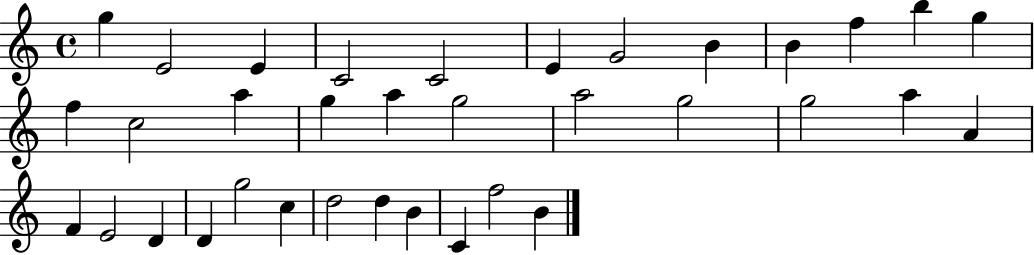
G5/q E4/h E4/q C4/h C4/h E4/q G4/h B4/q B4/q F5/q B5/q G5/q F5/q C5/h A5/q G5/q A5/q G5/h A5/h G5/h G5/h A5/q A4/q F4/q E4/h D4/q D4/q G5/h C5/q D5/h D5/q B4/q C4/q F5/h B4/q